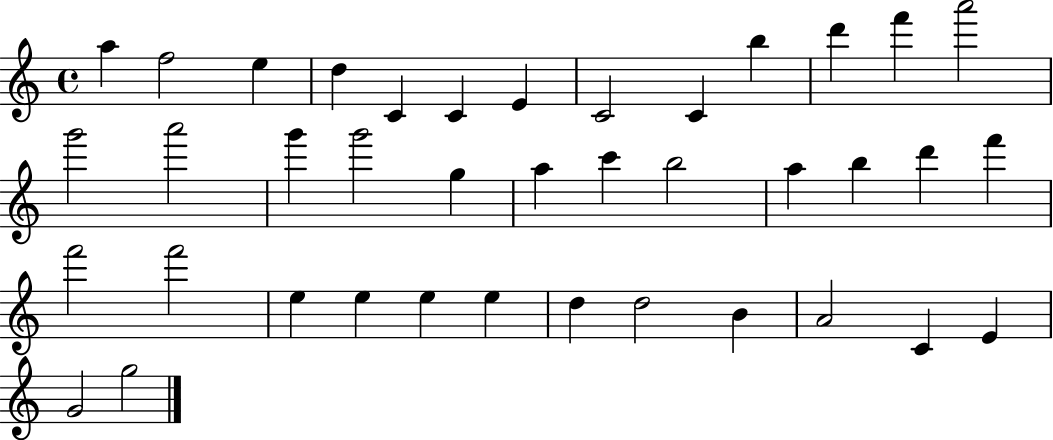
{
  \clef treble
  \time 4/4
  \defaultTimeSignature
  \key c \major
  a''4 f''2 e''4 | d''4 c'4 c'4 e'4 | c'2 c'4 b''4 | d'''4 f'''4 a'''2 | \break g'''2 a'''2 | g'''4 g'''2 g''4 | a''4 c'''4 b''2 | a''4 b''4 d'''4 f'''4 | \break f'''2 f'''2 | e''4 e''4 e''4 e''4 | d''4 d''2 b'4 | a'2 c'4 e'4 | \break g'2 g''2 | \bar "|."
}